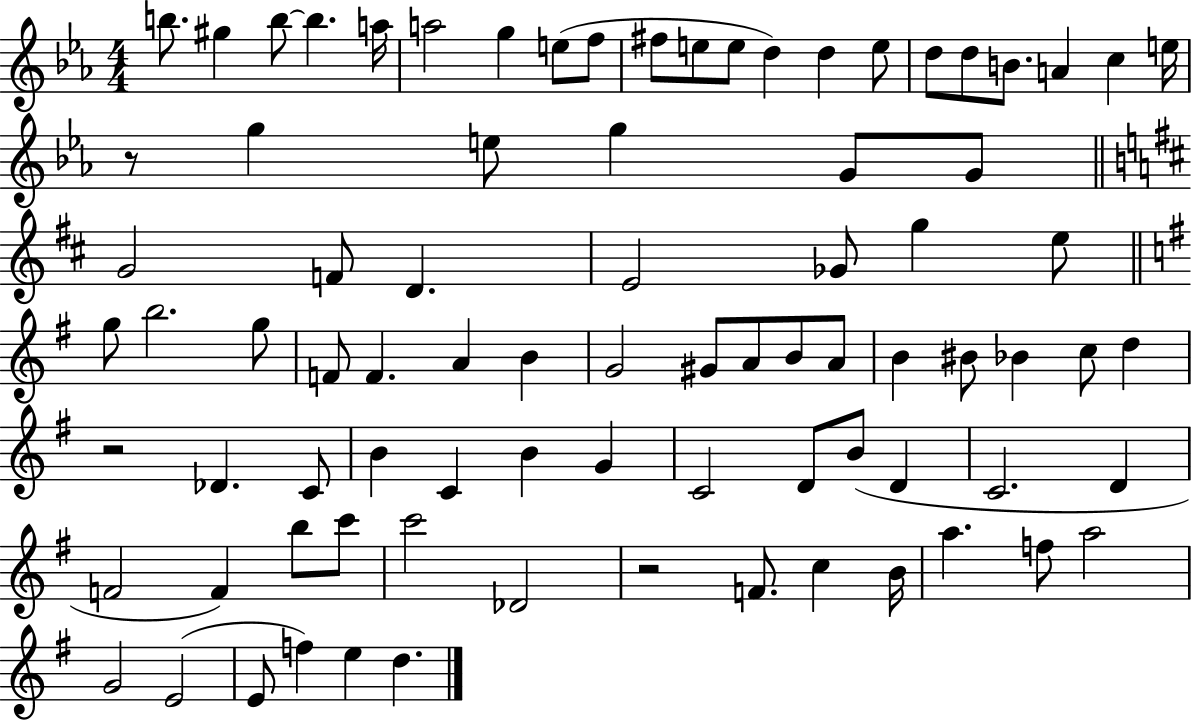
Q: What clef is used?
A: treble